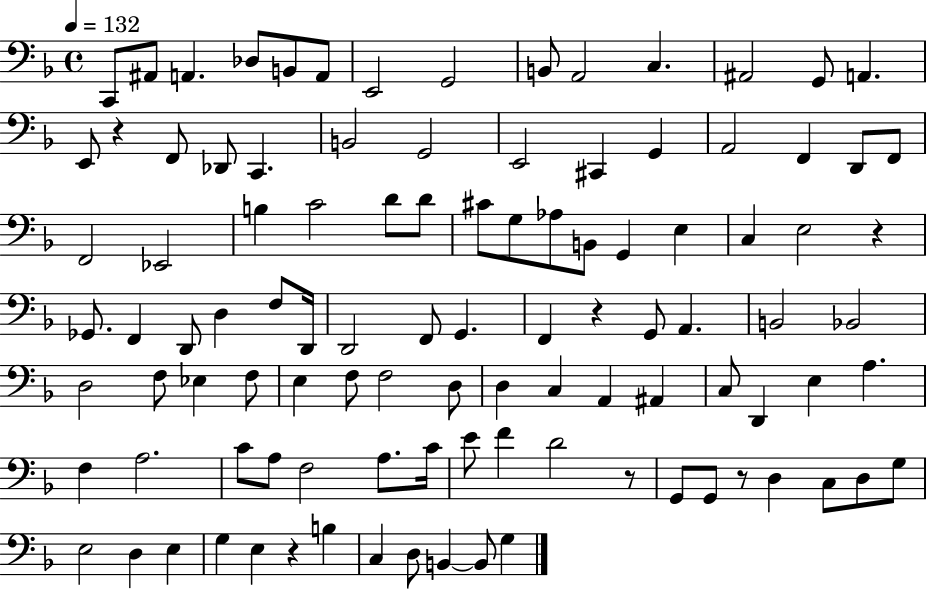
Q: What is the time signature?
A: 4/4